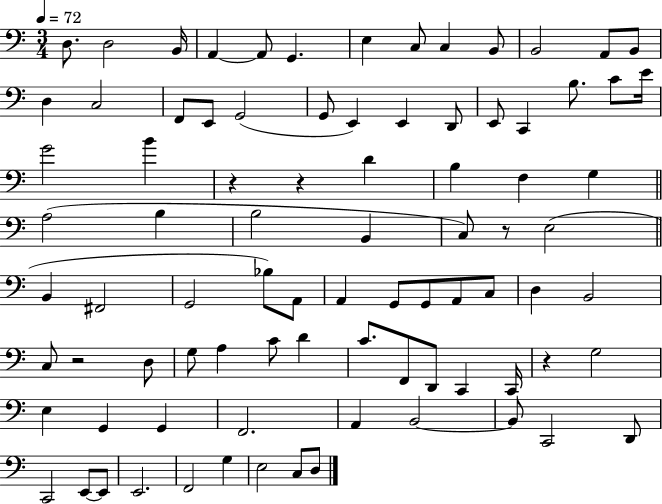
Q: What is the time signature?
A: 3/4